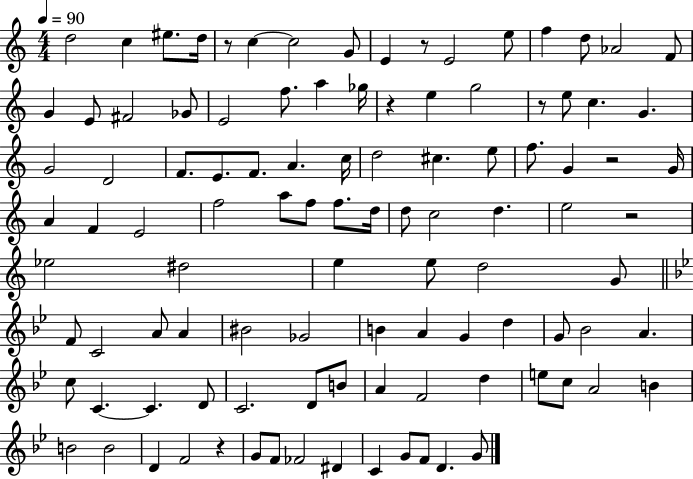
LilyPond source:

{
  \clef treble
  \numericTimeSignature
  \time 4/4
  \key c \major
  \tempo 4 = 90
  d''2 c''4 eis''8. d''16 | r8 c''4~ c''2 g'8 | e'4 r8 e'2 e''8 | f''4 d''8 aes'2 f'8 | \break g'4 e'8 fis'2 ges'8 | e'2 f''8. a''4 ges''16 | r4 e''4 g''2 | r8 e''8 c''4. g'4. | \break g'2 d'2 | f'8. e'8. f'8. a'4. c''16 | d''2 cis''4. e''8 | f''8. g'4 r2 g'16 | \break a'4 f'4 e'2 | f''2 a''8 f''8 f''8. d''16 | d''8 c''2 d''4. | e''2 r2 | \break ees''2 dis''2 | e''4 e''8 d''2 g'8 | \bar "||" \break \key bes \major f'8 c'2 a'8 a'4 | bis'2 ges'2 | b'4 a'4 g'4 d''4 | g'8 bes'2 a'4. | \break c''8 c'4.~ c'4. d'8 | c'2. d'8 b'8 | a'4 f'2 d''4 | e''8 c''8 a'2 b'4 | \break b'2 b'2 | d'4 f'2 r4 | g'8 f'8 fes'2 dis'4 | c'4 g'8 f'8 d'4. g'8 | \break \bar "|."
}